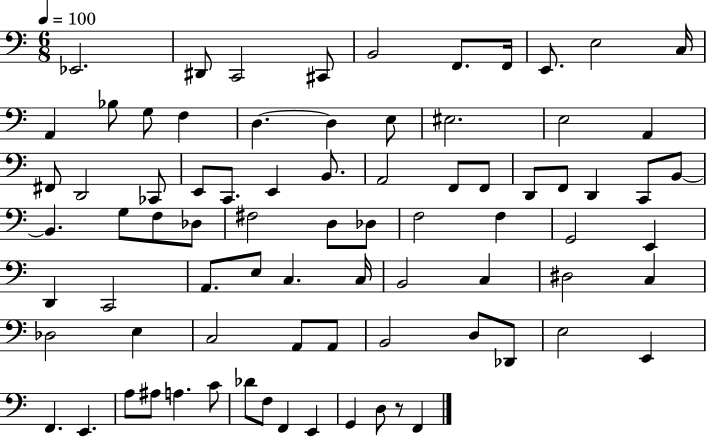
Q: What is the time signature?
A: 6/8